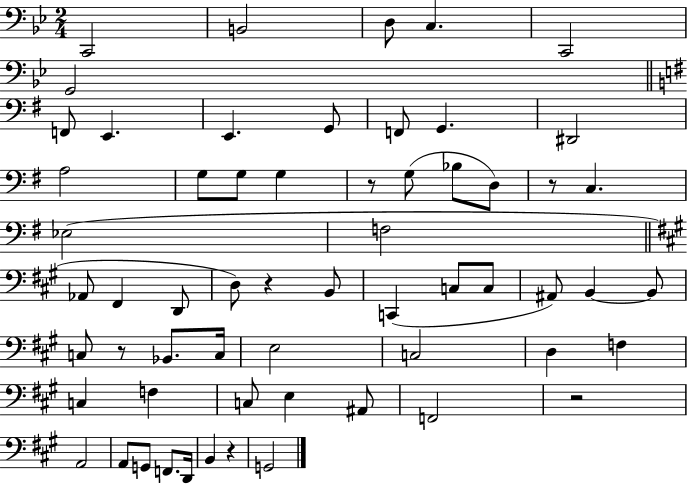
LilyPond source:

{
  \clef bass
  \numericTimeSignature
  \time 2/4
  \key bes \major
  c,2 | b,2 | d8 c4. | c,2 | \break g,2 | \bar "||" \break \key g \major f,8 e,4. | e,4. g,8 | f,8 g,4. | dis,2 | \break a2 | g8 g8 g4 | r8 g8( bes8 d8) | r8 c4. | \break ees2( | f2 | \bar "||" \break \key a \major aes,8 fis,4 d,8 | d8) r4 b,8 | c,4( c8 c8 | ais,8) b,4~ b,8 | \break c8 r8 bes,8. c16 | e2 | c2 | d4 f4 | \break c4 f4 | c8 e4 ais,8 | f,2 | r2 | \break a,2 | a,8 g,8 f,8. d,16 | b,4 r4 | g,2 | \break \bar "|."
}